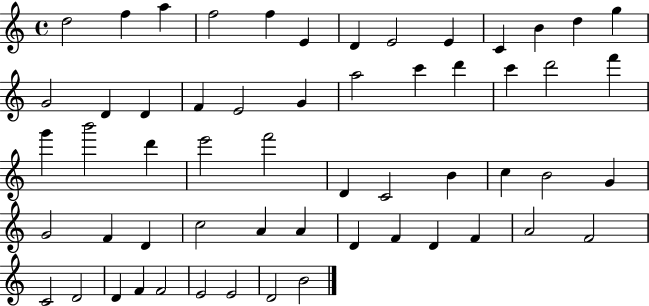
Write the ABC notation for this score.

X:1
T:
M:C
L:1/8
K:C
d4 f2 a2 | f4 f2 E2 | D2 E4 E2 | C2 B2 d2 g2 |
G4 D2 D2 | F2 E4 G2 | a4 c'2 d'2 | c'2 d'4 f'2 |
g'2 b'4 d'2 | e'4 f'4 | D2 C4 B2 | c2 B4 G2 |
G4 F2 D2 | c4 A2 A2 | D2 F2 D2 F2 | A4 F4 |
C4 D4 | D2 F2 F4 | E4 E4 | D4 B4 |]